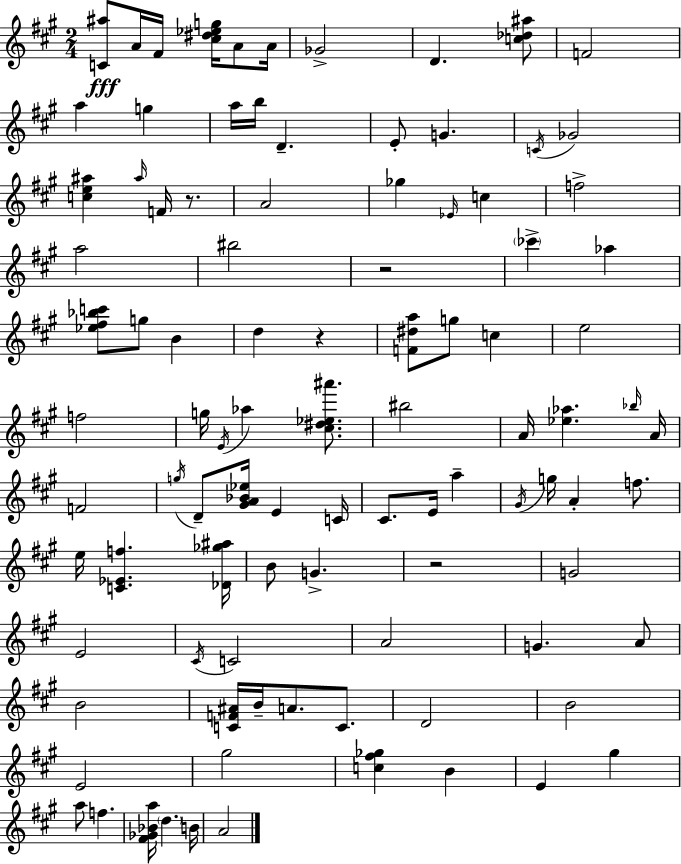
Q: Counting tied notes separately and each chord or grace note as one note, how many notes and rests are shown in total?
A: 97